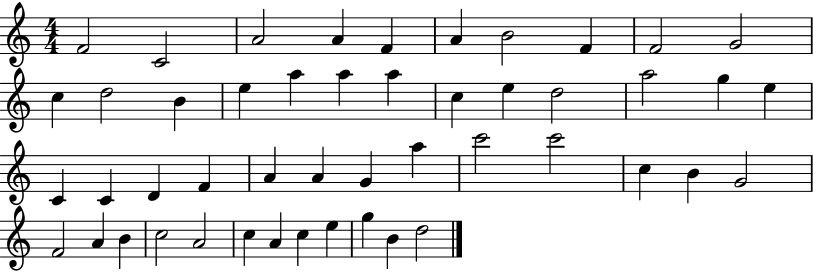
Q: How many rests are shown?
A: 0